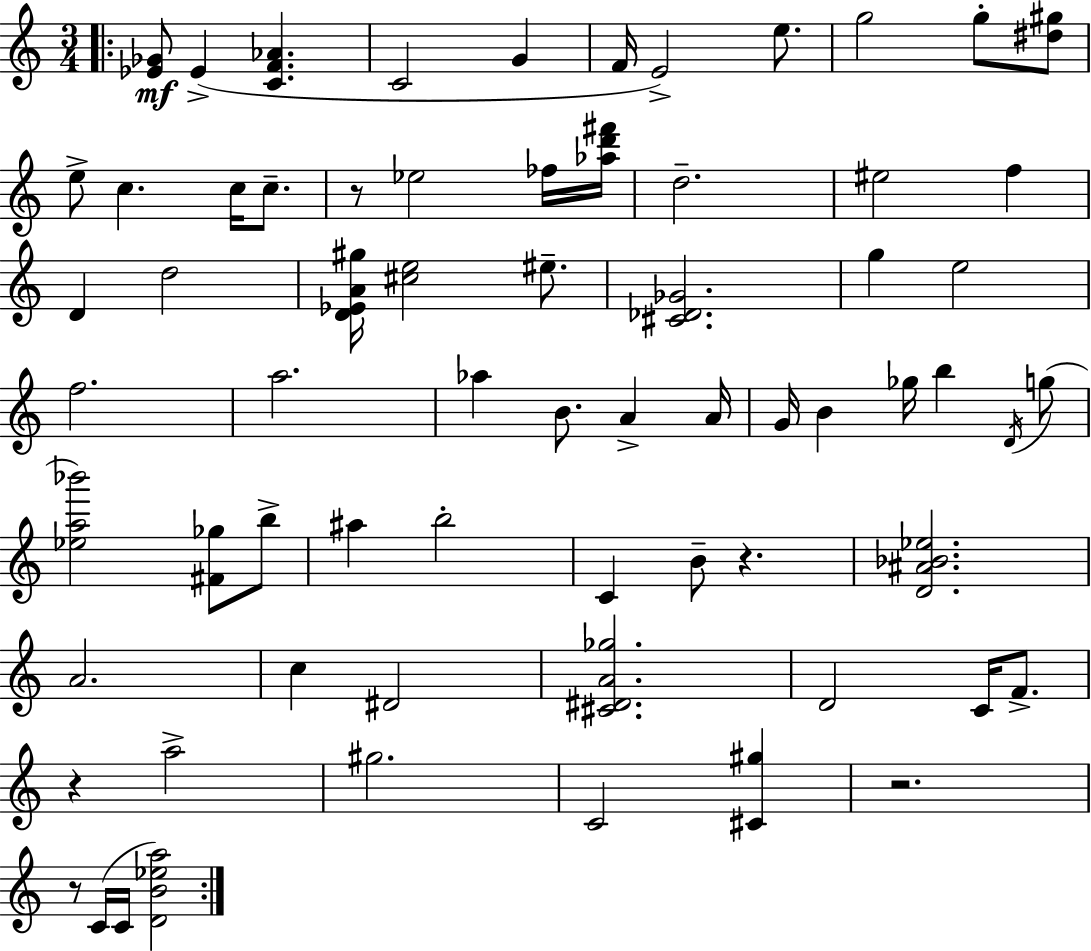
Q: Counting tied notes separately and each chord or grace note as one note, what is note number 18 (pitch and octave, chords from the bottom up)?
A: [Ab5,D6,F#6]